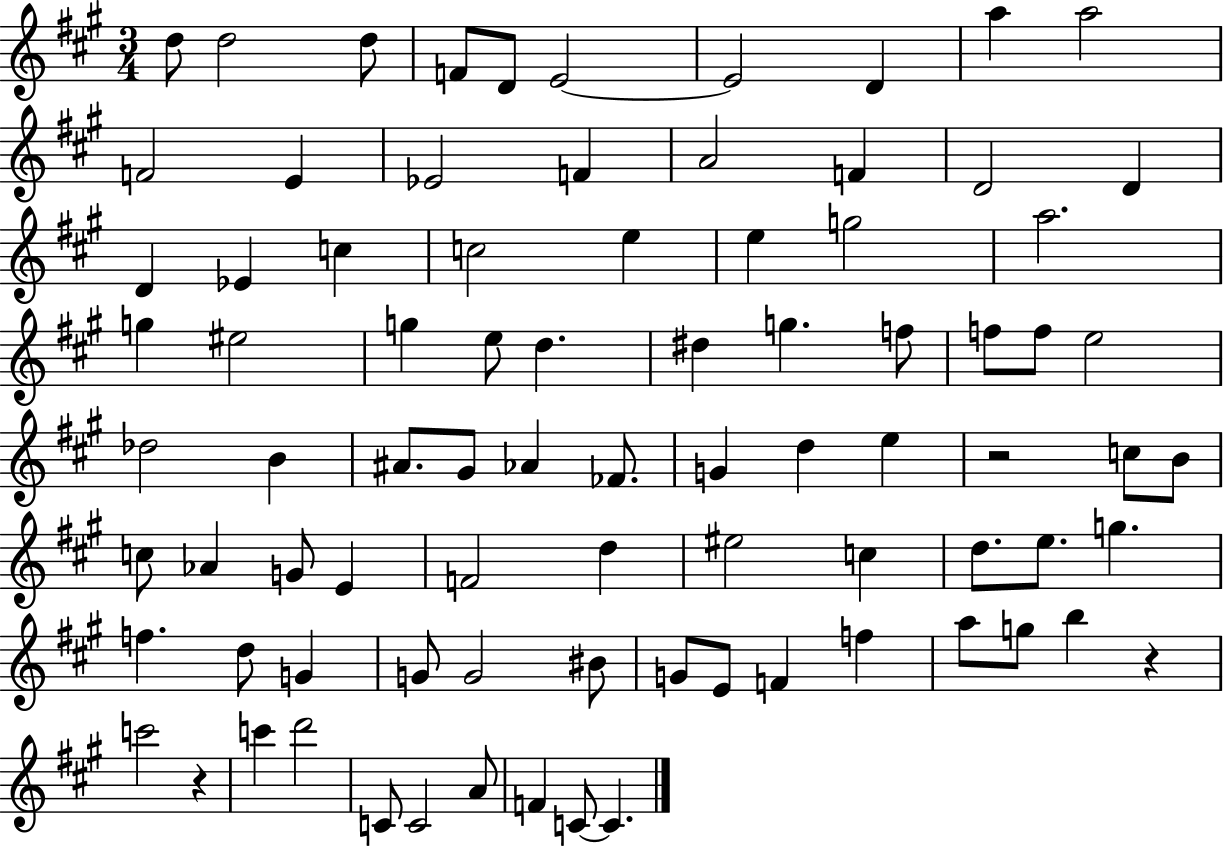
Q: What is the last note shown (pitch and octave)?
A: C4